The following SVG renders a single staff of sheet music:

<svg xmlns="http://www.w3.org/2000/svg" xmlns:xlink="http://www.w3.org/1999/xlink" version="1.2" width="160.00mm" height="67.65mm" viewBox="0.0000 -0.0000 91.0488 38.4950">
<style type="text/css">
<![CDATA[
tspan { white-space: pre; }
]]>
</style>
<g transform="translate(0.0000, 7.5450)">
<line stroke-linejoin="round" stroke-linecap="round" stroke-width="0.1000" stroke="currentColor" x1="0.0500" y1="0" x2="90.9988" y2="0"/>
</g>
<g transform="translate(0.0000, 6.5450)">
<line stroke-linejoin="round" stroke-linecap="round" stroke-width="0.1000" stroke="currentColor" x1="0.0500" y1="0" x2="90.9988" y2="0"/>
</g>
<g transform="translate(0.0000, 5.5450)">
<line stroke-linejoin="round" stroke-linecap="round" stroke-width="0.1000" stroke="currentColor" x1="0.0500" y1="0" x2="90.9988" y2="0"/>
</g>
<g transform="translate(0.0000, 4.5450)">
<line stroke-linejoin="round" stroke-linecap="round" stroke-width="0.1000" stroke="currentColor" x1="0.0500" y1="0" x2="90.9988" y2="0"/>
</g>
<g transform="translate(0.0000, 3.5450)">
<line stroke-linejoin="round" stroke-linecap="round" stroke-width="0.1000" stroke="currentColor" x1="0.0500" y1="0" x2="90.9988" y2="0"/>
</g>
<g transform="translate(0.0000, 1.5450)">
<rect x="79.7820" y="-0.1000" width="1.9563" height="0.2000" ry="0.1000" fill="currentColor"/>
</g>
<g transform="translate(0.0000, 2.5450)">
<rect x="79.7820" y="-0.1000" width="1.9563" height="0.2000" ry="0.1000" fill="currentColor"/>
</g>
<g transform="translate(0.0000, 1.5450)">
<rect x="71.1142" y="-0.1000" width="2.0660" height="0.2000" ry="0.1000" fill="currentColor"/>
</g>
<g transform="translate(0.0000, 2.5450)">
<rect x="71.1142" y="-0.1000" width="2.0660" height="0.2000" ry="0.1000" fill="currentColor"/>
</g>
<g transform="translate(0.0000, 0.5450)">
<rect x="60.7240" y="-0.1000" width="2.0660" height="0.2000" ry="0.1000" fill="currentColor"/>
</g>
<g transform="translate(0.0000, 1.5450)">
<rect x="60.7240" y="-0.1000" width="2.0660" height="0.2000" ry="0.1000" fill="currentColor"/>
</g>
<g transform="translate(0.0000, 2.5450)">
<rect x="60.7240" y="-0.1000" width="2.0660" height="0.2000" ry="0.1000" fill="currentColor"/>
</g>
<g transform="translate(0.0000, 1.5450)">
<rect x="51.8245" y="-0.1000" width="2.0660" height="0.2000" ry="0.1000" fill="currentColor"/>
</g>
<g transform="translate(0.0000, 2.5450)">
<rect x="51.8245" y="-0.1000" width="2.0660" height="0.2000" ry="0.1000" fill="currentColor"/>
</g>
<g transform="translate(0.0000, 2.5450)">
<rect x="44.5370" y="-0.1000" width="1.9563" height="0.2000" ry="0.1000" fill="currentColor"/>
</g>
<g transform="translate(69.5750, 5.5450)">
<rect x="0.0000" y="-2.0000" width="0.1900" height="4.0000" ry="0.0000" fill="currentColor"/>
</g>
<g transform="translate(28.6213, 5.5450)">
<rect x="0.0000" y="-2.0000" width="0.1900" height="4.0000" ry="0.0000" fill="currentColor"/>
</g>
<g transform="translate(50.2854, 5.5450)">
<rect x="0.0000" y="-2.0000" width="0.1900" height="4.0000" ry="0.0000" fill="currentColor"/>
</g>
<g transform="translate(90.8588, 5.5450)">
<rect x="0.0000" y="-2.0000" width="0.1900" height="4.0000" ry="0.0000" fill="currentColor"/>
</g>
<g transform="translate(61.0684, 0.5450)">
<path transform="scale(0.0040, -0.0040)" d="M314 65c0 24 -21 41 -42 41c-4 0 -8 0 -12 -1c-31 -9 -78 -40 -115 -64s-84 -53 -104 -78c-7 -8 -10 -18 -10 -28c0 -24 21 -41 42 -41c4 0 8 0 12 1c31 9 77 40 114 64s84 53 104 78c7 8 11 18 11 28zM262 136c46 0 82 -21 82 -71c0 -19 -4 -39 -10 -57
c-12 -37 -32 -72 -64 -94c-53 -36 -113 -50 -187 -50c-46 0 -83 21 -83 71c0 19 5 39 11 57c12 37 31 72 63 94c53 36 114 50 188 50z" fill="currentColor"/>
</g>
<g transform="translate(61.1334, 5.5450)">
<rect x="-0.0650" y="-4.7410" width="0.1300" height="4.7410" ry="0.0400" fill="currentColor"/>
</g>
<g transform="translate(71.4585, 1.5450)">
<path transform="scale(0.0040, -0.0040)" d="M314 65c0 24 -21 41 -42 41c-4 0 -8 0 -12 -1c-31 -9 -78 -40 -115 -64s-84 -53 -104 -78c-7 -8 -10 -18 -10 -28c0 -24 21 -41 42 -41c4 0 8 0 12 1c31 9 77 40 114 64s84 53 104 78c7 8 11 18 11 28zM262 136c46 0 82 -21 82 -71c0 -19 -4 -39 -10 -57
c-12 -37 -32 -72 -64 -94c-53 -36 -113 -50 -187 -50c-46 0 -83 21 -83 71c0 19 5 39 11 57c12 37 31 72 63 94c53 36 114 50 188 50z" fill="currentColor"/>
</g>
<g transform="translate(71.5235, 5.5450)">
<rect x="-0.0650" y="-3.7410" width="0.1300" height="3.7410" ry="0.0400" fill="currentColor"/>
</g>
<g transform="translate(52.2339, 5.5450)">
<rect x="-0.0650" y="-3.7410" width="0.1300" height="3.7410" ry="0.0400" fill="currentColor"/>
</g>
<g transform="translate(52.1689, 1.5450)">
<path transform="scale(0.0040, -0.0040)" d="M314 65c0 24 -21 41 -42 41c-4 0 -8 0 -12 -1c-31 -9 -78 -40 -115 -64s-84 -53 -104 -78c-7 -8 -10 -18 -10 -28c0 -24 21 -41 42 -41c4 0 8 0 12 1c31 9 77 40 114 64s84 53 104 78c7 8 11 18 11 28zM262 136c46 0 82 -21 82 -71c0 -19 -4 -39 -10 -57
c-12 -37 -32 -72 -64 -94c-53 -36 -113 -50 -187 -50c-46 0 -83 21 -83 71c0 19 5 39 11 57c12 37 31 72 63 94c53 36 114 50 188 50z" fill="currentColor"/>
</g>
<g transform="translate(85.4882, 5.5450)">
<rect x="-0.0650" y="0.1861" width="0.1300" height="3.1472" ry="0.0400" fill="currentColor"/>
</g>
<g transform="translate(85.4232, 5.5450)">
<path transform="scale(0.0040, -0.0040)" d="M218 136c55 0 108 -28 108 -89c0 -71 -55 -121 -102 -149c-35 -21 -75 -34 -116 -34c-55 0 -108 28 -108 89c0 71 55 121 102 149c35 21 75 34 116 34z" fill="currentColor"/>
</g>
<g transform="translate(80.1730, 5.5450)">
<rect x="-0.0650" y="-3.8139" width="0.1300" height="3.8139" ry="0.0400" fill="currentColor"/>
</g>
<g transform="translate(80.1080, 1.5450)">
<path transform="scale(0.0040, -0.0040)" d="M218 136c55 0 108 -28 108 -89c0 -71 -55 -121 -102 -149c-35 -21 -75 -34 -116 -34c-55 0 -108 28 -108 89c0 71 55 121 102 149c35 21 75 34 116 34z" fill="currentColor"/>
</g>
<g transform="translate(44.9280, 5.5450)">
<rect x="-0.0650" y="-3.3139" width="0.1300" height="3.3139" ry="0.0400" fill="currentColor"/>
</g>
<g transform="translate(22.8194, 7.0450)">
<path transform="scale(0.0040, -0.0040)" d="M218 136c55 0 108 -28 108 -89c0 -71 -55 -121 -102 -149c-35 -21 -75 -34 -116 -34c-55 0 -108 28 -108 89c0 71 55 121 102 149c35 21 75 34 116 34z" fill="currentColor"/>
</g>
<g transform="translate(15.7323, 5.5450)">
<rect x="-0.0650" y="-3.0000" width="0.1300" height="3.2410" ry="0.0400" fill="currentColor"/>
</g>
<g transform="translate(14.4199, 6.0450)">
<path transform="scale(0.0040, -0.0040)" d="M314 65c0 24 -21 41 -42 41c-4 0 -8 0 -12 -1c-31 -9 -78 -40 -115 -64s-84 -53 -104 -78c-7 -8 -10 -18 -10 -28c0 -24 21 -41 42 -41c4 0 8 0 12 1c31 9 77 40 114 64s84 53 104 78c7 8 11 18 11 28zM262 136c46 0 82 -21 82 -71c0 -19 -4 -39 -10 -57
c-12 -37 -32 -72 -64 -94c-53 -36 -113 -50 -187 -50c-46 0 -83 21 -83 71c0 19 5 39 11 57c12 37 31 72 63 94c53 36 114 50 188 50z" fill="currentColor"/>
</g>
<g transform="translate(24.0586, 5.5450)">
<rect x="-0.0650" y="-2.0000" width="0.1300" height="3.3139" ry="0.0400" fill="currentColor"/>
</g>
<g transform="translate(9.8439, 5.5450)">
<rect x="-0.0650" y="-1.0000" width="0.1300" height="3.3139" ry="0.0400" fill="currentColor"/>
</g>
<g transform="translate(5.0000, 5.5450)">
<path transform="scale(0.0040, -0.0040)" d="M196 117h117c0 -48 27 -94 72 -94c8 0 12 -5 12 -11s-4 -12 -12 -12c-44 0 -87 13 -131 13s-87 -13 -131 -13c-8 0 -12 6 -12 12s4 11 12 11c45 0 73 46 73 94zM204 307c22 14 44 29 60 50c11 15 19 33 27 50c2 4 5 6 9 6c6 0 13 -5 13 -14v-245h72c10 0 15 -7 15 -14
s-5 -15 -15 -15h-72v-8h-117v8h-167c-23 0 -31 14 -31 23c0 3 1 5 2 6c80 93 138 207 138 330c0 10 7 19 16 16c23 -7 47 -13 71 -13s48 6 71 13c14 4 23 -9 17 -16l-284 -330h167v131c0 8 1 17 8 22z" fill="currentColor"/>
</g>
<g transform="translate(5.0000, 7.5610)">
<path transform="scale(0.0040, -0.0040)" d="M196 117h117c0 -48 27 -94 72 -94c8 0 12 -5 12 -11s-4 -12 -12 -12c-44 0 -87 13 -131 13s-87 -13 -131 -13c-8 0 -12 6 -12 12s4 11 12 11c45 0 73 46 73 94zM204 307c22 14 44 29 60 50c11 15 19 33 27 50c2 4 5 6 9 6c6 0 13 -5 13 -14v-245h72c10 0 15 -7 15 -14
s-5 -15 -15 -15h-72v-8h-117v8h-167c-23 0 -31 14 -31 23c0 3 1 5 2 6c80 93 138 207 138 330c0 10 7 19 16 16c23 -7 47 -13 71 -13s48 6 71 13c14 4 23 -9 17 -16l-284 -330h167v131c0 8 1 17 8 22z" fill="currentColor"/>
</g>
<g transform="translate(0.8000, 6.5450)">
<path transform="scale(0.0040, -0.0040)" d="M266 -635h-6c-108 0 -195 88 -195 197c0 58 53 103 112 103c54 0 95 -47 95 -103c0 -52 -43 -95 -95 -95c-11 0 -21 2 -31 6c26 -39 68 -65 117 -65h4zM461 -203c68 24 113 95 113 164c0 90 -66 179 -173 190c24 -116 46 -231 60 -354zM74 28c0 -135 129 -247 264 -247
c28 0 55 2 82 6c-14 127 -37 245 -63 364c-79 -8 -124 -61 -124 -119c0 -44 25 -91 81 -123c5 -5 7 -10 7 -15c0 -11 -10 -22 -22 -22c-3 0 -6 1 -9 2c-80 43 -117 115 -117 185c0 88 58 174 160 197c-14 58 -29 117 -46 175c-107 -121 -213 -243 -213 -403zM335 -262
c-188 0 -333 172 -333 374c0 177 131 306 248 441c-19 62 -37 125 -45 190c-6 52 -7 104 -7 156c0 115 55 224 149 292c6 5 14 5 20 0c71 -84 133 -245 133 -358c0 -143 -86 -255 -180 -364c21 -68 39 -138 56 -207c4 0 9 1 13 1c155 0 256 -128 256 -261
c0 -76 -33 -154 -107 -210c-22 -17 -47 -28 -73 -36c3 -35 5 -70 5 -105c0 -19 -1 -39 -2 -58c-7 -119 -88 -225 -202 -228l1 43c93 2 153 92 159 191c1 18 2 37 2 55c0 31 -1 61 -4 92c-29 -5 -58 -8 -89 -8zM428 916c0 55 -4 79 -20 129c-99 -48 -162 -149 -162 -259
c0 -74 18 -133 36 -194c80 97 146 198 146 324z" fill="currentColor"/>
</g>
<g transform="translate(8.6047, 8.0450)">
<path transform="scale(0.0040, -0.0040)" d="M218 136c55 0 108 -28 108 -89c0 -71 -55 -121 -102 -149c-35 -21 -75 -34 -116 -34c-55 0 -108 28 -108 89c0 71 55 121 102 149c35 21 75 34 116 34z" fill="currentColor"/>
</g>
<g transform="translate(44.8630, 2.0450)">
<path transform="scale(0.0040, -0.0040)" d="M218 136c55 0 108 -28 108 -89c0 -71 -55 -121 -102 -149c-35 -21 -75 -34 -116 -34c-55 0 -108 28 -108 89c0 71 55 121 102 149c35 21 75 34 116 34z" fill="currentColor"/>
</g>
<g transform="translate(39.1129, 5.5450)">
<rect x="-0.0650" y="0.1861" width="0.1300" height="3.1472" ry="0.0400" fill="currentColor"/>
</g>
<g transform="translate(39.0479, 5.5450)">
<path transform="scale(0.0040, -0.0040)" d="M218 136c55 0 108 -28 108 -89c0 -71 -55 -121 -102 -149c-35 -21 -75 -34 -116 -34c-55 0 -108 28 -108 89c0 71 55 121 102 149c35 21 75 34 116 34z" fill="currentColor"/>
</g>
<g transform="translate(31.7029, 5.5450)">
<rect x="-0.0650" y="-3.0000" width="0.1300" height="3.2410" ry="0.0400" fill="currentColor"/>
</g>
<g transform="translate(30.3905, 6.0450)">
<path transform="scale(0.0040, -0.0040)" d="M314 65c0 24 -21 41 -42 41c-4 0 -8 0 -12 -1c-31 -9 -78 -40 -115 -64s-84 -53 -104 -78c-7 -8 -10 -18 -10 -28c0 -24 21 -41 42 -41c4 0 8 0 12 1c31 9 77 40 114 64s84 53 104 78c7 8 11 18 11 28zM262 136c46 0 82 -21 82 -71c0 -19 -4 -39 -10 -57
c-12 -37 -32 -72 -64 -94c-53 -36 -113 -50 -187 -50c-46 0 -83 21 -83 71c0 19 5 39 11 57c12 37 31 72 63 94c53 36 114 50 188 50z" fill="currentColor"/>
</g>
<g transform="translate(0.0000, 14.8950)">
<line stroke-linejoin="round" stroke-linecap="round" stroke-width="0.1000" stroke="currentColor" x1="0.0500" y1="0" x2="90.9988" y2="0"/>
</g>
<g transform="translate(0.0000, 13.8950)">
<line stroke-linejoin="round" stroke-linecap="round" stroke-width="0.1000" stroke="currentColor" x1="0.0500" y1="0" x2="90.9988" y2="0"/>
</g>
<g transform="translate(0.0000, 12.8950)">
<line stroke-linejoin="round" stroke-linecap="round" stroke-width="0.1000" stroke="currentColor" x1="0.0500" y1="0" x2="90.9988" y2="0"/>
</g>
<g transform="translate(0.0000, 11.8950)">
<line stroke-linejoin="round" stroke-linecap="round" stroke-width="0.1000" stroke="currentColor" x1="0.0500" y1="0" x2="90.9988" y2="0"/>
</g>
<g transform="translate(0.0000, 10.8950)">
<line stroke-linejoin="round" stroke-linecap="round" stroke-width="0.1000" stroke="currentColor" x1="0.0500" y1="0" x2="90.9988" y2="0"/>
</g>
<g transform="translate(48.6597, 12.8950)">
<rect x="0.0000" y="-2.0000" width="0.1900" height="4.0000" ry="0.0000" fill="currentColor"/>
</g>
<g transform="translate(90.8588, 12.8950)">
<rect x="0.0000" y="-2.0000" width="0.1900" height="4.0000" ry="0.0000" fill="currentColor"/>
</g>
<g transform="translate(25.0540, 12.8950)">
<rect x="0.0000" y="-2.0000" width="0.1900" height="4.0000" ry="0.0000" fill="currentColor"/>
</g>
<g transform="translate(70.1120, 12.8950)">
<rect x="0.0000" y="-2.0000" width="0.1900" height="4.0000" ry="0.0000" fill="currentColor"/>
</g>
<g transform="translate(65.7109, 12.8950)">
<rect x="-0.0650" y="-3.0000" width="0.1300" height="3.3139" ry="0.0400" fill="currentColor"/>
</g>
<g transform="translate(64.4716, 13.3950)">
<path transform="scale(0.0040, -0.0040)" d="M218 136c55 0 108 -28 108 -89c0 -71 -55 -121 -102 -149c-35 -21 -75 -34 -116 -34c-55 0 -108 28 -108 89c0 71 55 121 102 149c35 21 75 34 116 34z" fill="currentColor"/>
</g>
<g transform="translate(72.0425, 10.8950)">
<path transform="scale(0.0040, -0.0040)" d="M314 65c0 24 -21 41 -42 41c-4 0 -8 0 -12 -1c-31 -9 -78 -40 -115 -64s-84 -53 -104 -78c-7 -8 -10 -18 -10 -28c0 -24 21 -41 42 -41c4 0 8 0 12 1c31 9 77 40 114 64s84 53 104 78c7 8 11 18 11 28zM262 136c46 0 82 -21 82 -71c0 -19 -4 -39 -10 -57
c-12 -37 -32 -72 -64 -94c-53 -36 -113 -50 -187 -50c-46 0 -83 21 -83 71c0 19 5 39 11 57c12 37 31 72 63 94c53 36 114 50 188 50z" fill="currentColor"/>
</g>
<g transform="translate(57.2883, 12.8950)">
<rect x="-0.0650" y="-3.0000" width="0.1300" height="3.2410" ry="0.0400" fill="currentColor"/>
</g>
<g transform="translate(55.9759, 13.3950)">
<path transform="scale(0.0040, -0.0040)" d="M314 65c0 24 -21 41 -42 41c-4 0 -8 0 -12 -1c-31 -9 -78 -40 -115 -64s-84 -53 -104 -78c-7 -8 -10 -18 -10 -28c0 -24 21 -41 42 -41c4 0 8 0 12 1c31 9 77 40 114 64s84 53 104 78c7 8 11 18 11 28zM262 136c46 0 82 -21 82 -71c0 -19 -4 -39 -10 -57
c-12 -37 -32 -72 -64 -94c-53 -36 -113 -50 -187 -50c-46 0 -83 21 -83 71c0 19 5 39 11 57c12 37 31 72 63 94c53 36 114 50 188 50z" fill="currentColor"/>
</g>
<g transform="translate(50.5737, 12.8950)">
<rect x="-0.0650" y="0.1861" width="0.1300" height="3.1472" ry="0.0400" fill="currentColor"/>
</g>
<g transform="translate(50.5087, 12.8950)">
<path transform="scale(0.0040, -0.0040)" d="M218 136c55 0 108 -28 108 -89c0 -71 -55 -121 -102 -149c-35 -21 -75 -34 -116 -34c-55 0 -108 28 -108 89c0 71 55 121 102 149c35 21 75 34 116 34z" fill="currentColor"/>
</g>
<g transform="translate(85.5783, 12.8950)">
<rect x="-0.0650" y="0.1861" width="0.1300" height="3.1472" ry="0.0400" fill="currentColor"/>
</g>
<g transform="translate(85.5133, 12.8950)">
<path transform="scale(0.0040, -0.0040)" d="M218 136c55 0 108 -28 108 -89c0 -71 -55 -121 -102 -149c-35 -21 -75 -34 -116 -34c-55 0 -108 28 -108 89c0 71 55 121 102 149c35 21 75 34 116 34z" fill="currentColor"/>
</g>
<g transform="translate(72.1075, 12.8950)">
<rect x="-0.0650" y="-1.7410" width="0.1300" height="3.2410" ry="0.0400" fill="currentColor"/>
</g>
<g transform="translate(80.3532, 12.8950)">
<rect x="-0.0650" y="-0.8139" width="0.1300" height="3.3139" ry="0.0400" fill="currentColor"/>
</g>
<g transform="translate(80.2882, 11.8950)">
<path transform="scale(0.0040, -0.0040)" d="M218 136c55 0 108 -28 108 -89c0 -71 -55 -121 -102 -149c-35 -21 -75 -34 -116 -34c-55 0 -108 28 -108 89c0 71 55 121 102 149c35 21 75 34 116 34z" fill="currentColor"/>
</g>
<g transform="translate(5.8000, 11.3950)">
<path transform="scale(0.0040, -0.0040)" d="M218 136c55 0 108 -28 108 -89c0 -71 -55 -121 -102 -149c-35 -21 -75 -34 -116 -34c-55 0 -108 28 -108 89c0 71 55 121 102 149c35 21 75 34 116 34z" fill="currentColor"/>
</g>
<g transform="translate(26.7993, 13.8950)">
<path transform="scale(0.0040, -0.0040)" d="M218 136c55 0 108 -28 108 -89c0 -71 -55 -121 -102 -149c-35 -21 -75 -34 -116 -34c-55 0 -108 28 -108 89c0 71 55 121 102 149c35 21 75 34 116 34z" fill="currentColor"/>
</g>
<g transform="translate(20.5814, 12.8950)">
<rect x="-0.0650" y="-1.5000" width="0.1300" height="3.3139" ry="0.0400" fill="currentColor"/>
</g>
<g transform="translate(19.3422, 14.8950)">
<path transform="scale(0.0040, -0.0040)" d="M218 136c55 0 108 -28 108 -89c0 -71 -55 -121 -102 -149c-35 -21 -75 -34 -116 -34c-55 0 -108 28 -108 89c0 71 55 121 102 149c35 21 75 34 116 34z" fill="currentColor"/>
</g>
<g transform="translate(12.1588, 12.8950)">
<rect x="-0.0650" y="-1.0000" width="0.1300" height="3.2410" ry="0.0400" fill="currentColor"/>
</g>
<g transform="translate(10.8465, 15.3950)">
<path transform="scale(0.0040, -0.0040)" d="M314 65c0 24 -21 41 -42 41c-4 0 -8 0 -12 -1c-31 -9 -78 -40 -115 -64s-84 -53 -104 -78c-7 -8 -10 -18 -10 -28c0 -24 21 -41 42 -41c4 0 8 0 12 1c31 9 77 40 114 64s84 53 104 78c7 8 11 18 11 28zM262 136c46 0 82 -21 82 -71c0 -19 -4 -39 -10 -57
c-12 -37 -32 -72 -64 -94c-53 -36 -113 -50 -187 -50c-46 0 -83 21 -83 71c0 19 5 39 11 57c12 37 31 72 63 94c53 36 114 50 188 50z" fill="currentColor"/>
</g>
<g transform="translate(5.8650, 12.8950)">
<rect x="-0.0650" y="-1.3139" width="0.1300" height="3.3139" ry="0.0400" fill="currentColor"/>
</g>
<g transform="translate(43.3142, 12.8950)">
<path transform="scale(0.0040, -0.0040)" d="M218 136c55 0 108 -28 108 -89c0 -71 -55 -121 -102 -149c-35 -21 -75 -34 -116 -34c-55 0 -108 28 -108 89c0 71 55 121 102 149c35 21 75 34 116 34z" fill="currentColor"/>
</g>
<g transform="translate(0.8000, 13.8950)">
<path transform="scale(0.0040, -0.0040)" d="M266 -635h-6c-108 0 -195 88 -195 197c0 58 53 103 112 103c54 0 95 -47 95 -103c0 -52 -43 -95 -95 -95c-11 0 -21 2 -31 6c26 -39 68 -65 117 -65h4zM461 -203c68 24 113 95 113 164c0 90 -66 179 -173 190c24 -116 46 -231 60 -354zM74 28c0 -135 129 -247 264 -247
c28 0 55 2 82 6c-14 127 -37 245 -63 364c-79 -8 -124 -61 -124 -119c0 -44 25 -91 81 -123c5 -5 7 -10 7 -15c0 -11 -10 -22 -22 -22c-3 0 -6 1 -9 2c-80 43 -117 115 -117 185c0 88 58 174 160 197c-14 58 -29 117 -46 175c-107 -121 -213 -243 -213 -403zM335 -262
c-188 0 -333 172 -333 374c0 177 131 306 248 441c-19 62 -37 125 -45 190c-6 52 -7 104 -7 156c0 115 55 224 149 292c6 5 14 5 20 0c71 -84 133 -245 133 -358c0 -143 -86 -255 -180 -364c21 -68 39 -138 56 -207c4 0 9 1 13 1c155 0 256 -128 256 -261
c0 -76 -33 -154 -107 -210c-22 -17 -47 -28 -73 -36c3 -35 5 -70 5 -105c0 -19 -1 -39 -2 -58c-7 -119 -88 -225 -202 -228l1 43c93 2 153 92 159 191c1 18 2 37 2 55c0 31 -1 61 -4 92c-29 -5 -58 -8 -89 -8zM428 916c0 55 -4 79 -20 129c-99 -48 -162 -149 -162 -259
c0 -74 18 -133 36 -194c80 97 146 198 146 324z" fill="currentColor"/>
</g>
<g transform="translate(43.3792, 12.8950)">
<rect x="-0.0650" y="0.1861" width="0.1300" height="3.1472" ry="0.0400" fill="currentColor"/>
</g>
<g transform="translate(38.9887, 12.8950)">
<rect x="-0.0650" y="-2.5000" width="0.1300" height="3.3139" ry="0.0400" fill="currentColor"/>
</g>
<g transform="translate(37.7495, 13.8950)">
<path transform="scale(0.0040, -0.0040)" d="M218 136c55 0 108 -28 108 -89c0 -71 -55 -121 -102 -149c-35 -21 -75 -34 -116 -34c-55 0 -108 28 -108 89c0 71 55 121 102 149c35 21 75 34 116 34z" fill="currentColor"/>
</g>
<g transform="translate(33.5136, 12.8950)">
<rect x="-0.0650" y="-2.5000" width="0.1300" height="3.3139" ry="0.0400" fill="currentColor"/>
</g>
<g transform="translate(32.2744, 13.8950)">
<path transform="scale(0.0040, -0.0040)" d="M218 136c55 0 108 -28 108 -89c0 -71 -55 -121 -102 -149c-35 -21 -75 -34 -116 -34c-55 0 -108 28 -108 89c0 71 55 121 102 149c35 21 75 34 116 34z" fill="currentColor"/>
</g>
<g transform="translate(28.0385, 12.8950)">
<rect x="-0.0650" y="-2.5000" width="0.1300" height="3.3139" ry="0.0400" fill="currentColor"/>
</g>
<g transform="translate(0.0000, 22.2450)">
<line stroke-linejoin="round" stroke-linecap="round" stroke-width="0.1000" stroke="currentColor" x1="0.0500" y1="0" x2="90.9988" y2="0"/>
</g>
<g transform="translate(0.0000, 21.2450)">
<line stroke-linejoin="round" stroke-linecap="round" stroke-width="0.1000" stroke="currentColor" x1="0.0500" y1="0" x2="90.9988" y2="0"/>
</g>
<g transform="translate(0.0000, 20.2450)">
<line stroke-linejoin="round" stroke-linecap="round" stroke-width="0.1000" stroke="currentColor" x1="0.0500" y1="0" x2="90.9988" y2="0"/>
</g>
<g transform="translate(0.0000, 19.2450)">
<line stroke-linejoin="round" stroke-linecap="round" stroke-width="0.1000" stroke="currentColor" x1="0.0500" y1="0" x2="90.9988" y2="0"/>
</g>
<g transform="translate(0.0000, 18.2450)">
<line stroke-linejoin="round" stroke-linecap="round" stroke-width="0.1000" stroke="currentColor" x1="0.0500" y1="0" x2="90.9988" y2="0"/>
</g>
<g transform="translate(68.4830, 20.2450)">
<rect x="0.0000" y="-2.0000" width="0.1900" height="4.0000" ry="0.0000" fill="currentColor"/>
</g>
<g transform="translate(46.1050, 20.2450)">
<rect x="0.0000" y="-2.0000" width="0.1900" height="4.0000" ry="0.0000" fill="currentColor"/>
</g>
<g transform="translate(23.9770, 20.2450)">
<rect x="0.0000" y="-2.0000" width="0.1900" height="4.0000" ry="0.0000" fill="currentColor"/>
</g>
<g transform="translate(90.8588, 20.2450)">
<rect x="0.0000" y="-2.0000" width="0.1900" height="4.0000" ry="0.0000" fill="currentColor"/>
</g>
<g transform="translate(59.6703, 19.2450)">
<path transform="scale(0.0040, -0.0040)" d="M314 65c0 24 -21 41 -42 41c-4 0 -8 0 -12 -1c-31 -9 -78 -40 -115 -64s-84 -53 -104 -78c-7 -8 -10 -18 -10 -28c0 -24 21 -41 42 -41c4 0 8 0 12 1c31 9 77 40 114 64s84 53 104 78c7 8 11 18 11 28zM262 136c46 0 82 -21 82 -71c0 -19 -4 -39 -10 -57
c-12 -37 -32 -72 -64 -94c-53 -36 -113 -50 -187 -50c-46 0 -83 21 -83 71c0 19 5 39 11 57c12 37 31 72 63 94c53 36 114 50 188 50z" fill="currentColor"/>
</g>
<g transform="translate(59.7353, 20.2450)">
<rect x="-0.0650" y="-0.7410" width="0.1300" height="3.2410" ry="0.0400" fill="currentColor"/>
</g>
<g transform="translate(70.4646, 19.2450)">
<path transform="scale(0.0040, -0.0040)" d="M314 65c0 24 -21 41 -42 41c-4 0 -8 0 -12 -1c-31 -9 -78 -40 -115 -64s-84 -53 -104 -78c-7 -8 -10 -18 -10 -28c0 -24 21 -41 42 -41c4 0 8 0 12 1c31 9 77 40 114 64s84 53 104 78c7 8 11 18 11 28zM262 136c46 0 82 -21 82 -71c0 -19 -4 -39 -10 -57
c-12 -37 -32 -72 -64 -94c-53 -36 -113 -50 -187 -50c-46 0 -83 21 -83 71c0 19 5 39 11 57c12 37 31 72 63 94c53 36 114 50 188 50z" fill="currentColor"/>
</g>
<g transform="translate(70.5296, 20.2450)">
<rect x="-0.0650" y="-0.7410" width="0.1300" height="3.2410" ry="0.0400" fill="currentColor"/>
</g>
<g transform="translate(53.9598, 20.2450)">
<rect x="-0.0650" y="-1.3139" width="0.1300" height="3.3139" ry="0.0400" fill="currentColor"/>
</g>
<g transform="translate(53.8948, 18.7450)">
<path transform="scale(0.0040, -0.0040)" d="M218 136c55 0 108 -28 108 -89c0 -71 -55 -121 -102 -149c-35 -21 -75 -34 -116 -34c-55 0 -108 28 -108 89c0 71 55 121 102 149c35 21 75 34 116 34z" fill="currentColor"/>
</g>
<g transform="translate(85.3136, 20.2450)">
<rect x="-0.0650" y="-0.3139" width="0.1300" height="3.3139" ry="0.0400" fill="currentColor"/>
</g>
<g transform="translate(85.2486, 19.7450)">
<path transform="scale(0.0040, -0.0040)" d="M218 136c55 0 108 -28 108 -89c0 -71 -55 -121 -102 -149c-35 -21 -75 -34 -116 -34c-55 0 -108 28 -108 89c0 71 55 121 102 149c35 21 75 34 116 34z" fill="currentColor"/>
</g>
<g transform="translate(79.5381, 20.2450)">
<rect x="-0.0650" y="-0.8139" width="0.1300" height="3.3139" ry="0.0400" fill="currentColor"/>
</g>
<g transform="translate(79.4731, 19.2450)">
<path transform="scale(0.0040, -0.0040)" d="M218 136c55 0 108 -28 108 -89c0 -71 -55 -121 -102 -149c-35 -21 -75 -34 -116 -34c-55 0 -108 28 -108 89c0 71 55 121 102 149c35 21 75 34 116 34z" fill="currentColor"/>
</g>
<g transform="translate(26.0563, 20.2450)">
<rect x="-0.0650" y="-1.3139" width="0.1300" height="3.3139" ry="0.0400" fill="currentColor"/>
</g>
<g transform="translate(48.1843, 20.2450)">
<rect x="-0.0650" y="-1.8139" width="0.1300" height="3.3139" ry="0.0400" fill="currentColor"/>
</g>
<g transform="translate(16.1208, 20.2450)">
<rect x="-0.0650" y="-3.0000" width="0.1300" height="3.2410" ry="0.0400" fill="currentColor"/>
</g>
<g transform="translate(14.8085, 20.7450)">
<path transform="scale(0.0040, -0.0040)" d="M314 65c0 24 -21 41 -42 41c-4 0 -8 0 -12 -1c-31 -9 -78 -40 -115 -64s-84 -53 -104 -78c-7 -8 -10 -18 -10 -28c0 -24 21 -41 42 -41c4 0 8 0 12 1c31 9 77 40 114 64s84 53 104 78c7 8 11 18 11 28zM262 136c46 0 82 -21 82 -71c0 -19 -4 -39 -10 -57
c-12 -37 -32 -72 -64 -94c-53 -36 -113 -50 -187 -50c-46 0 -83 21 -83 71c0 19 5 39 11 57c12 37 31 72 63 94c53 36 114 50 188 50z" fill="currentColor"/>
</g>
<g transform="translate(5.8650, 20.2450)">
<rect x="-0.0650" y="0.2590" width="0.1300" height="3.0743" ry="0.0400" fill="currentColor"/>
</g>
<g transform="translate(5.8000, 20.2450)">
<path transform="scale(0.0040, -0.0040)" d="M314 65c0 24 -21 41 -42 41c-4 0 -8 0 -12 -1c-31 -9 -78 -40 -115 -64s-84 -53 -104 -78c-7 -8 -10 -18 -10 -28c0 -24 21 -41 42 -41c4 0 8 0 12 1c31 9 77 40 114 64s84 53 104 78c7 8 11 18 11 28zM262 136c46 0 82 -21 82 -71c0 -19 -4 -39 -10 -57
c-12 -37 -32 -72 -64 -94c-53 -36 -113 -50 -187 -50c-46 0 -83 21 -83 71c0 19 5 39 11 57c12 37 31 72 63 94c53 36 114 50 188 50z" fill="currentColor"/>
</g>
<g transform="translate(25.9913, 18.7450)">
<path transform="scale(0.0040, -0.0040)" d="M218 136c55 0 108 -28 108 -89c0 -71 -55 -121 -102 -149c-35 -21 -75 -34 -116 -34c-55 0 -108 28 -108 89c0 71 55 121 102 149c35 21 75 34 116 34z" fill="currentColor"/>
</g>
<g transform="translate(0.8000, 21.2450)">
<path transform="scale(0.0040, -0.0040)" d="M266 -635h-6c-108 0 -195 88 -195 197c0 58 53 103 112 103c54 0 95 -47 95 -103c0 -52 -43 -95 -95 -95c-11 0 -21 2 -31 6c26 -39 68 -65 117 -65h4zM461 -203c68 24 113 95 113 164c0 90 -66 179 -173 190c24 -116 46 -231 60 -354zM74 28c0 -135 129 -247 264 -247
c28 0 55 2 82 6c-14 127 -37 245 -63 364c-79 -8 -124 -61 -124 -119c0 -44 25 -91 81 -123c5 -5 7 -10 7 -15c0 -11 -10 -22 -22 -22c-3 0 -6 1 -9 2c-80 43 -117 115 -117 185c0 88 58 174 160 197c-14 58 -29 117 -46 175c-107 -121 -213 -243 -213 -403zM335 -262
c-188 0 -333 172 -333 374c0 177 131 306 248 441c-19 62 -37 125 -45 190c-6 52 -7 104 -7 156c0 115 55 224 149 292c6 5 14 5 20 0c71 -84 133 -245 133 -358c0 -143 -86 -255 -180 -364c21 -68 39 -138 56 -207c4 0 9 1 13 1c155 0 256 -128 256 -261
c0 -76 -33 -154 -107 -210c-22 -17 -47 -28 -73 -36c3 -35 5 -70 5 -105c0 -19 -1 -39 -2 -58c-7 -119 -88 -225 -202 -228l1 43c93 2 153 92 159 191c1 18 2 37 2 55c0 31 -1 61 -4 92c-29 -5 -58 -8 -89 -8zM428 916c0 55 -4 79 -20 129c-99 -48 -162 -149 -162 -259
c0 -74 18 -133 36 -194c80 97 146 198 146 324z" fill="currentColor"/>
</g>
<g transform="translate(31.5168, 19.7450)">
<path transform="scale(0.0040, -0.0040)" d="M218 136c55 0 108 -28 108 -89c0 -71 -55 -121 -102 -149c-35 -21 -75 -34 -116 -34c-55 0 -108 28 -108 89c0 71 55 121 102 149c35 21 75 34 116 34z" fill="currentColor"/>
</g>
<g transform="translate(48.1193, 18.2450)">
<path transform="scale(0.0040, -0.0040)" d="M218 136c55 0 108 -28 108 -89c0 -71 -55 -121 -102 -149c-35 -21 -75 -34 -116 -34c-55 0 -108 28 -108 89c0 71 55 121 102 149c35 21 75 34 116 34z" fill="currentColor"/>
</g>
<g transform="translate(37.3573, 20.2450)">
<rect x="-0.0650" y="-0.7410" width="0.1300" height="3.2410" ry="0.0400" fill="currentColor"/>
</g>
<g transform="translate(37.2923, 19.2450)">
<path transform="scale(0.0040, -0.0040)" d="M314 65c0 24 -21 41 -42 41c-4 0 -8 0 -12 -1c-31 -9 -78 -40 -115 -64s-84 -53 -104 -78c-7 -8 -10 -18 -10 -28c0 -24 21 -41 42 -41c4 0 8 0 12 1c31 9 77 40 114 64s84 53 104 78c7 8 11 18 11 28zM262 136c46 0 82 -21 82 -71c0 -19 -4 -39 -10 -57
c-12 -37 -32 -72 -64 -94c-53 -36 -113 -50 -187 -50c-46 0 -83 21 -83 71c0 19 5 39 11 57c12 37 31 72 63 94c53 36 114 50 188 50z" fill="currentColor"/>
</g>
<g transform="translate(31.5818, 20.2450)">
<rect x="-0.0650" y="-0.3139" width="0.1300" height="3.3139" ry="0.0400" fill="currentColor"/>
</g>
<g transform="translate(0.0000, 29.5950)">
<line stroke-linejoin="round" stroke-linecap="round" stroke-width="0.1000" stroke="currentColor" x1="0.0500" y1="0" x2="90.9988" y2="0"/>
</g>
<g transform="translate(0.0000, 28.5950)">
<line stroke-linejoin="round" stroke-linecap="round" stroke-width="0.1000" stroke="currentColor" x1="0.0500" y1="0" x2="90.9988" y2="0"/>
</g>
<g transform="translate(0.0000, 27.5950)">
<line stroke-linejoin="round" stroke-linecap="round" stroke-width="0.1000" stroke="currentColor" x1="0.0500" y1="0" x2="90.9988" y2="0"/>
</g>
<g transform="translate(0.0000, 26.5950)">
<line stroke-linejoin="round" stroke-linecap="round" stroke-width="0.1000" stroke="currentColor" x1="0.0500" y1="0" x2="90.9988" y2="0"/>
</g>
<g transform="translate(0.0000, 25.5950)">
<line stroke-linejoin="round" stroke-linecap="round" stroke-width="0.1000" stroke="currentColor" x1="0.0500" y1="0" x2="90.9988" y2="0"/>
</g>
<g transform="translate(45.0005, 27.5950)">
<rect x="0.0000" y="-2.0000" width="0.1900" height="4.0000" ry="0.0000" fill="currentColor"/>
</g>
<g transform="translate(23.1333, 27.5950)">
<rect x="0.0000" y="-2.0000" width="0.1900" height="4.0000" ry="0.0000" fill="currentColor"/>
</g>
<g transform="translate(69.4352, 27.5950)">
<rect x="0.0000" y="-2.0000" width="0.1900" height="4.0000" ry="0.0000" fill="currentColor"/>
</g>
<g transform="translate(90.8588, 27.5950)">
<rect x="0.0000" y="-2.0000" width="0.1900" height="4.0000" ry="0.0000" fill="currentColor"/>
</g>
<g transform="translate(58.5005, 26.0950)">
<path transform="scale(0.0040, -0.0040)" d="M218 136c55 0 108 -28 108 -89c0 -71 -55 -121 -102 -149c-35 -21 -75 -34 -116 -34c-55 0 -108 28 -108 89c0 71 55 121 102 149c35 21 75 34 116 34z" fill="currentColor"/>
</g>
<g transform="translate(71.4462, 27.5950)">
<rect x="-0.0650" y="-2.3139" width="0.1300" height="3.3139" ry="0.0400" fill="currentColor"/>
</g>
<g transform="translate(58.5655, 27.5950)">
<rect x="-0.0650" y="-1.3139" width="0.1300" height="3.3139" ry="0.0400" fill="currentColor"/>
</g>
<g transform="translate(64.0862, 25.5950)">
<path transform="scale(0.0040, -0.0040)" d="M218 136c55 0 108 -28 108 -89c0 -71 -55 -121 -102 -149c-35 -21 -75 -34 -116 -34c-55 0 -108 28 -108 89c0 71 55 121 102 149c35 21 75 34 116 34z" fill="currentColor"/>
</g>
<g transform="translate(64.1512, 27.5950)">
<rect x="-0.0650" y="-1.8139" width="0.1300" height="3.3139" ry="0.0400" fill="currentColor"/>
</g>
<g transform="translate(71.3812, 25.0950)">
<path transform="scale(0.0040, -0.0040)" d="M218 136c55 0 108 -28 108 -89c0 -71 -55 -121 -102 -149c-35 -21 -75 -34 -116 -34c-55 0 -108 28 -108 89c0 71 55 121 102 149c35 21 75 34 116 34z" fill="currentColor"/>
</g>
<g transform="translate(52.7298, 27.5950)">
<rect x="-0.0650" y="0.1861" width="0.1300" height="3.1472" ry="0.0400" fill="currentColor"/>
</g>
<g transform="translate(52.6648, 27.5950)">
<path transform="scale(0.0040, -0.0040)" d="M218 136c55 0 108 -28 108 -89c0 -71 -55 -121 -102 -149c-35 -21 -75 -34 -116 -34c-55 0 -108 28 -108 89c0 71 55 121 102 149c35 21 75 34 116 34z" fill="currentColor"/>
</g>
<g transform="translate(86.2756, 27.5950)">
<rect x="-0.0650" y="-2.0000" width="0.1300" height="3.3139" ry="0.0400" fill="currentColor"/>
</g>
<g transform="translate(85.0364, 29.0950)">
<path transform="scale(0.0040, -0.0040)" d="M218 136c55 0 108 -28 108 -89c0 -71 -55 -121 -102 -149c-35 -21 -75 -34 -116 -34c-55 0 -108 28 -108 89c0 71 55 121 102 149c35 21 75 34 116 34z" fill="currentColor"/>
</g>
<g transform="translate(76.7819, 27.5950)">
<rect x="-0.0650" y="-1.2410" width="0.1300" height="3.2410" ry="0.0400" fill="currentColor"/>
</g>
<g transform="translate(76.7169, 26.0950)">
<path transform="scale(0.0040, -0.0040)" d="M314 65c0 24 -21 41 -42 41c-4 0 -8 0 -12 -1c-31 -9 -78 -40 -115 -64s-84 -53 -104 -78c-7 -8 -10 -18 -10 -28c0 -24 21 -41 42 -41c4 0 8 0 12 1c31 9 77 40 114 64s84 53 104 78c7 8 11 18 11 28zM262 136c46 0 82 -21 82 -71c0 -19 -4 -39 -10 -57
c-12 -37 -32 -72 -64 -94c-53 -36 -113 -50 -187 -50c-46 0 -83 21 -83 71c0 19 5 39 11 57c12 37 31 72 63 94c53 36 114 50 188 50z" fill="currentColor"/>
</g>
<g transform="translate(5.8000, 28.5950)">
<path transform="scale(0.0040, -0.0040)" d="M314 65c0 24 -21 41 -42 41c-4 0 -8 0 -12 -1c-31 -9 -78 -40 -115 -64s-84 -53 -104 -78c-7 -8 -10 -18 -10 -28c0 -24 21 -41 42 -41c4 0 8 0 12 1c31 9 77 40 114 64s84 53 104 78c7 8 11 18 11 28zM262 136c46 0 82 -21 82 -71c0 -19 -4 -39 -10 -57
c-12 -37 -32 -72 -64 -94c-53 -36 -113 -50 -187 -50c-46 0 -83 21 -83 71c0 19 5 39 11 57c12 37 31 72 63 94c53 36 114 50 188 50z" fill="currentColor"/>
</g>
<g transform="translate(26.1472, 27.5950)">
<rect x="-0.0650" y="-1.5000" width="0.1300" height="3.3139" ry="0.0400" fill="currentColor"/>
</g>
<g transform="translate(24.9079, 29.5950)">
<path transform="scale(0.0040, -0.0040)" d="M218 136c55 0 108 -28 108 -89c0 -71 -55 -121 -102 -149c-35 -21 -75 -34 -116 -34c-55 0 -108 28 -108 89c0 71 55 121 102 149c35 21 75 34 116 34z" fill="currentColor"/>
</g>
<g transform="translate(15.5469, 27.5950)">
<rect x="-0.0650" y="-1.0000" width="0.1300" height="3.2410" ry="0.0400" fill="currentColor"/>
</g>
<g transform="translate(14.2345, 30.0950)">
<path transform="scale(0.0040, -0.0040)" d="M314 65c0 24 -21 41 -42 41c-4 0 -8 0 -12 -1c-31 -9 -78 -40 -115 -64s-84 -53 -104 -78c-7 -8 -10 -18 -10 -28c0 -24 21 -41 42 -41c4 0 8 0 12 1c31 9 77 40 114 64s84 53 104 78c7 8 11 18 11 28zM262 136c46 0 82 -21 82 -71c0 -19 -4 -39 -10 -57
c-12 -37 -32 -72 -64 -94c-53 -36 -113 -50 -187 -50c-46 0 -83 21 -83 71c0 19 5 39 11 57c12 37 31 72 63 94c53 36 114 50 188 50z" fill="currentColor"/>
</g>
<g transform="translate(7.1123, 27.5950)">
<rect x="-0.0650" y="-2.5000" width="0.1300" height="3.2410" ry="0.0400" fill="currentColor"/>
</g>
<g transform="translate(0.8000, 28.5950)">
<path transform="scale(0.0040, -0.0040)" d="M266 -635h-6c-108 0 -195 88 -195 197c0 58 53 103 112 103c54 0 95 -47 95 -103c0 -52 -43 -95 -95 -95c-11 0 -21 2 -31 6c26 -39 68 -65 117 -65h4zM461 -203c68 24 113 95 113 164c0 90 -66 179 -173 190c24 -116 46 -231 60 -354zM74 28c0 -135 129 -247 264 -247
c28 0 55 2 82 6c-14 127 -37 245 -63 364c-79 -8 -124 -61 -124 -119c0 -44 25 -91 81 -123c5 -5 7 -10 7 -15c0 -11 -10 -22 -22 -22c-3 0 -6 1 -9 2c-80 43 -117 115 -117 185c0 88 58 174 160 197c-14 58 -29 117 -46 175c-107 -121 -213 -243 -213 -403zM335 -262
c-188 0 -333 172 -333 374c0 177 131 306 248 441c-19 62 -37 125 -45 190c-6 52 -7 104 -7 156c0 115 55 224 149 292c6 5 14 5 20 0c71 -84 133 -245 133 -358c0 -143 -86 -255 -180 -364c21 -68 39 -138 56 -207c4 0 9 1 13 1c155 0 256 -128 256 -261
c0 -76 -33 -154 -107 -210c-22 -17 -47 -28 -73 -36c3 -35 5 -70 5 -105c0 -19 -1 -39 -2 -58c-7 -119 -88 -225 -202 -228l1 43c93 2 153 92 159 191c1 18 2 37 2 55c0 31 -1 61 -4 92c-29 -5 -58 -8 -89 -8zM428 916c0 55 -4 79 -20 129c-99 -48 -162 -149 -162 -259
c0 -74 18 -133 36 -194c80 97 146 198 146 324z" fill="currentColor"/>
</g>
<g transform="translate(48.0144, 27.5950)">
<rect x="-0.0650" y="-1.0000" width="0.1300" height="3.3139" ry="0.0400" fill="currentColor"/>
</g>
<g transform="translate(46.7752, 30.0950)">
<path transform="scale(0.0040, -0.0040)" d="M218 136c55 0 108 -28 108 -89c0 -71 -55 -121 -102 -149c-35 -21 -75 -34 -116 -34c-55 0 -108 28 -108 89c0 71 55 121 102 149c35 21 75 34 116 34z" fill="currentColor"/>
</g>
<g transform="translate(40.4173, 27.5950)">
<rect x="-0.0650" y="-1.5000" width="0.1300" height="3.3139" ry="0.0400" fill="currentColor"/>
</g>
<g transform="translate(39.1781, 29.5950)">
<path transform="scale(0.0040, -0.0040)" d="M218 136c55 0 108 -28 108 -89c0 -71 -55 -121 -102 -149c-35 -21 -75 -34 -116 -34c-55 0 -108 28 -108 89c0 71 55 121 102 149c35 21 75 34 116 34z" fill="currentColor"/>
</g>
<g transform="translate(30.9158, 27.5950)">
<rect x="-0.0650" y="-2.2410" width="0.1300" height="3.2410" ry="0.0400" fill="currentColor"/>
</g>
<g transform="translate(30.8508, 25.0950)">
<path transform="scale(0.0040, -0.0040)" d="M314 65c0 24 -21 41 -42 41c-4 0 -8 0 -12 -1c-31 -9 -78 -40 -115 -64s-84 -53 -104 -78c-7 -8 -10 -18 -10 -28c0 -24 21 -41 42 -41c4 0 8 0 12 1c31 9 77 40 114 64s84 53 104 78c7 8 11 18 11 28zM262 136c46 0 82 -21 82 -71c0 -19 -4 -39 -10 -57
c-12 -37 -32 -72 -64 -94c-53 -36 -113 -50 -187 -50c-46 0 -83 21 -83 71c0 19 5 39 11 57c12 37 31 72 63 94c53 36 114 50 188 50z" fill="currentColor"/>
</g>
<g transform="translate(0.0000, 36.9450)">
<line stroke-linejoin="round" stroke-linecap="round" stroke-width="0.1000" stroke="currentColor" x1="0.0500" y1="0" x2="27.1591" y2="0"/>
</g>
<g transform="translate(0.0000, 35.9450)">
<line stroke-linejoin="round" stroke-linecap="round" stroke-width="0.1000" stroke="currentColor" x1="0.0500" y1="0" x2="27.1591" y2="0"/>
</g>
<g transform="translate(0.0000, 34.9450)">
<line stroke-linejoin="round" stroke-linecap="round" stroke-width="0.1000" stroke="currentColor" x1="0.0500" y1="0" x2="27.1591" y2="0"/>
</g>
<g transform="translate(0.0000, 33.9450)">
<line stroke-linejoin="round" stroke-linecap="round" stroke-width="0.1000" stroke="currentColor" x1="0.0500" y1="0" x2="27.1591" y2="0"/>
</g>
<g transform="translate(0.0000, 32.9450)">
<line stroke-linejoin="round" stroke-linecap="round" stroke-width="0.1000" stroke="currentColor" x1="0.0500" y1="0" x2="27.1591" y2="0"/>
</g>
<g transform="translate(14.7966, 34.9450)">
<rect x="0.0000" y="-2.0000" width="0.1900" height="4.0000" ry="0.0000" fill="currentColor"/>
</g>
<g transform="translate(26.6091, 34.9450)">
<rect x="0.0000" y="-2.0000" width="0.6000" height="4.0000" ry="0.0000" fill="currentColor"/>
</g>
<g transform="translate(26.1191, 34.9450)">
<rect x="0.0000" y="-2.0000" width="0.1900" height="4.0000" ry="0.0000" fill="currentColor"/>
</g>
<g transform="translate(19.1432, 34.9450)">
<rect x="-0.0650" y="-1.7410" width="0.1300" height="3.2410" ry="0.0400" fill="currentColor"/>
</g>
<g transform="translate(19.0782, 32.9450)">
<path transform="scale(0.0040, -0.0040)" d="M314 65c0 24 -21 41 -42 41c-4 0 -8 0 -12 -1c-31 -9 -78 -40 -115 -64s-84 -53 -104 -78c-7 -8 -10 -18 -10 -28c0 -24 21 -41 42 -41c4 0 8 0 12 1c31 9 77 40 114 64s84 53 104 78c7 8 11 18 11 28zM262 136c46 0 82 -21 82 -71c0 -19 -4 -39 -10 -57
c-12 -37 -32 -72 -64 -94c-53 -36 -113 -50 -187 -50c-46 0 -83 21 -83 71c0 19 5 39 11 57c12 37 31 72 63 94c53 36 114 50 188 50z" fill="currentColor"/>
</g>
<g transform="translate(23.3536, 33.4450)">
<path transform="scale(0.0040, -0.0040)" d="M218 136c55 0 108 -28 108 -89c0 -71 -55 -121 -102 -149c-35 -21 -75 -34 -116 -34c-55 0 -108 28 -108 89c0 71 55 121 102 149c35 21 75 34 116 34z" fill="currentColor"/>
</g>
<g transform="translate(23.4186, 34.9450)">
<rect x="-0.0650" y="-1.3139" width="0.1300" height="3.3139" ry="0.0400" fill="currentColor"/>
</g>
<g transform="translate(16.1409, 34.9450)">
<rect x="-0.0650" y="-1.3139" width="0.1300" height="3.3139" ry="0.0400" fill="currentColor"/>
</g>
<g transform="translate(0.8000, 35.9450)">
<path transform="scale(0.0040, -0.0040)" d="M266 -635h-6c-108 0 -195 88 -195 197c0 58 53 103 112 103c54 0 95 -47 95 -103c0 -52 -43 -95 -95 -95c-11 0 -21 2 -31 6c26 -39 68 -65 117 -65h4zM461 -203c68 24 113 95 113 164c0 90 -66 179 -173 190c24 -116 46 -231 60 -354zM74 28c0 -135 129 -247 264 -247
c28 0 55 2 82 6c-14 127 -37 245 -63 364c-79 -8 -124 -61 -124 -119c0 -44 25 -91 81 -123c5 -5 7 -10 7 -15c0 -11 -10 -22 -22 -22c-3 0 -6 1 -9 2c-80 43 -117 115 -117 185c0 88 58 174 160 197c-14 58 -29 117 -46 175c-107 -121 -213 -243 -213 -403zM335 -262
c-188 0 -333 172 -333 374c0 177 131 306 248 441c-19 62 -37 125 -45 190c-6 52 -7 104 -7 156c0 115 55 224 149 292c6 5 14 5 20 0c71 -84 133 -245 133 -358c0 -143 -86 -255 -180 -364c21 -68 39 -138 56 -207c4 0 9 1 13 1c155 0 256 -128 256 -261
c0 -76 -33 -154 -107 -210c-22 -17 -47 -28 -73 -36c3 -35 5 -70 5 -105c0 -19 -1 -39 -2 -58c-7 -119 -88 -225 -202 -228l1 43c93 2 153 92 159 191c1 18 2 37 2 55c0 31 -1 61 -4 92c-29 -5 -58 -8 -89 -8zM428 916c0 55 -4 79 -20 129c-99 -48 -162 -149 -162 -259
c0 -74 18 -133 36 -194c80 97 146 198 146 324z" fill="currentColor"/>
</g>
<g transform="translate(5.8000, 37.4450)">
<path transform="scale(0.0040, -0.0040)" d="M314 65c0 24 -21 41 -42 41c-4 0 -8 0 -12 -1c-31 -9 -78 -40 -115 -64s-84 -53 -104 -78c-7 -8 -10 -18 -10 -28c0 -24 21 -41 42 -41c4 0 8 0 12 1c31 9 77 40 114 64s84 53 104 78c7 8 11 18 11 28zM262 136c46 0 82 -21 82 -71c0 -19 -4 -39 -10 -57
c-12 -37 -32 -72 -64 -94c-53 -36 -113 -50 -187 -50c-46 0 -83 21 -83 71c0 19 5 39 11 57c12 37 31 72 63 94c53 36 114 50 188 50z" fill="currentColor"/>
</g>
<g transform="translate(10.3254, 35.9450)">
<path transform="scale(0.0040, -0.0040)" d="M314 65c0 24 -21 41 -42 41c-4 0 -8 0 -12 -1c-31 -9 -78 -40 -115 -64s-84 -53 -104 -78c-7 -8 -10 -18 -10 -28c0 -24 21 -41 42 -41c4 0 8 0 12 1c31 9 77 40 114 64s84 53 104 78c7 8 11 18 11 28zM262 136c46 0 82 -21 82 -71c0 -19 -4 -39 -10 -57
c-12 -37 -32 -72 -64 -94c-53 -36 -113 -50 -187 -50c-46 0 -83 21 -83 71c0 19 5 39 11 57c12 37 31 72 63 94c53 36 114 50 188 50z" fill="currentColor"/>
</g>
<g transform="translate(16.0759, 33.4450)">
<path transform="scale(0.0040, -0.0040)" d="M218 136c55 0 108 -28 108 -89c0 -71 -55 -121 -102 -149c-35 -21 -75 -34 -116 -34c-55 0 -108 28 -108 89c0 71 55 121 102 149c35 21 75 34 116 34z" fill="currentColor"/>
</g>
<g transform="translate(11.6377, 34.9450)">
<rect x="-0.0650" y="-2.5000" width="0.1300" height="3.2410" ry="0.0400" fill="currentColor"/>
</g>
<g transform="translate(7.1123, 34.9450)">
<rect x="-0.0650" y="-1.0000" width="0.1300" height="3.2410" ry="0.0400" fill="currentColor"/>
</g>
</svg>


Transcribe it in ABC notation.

X:1
T:
M:4/4
L:1/8
K:C
D2 A4 F2 | A4 B2 b2 | c'4 e'4 | c'4 c'2 B2 |
e2 D4 E2 | G2 G2 G2 B2 | B2 A4 A2 | f4 d2 B2 |
B4 A4 | e2 c2 d4 | f2 e2 d4 | d4 d2 c2 |
G4 D4 | E2 g4 E2 | D2 B2 e2 f2 | g2 e4 F2 |
D4 G4 | e2 f4 e2 |]